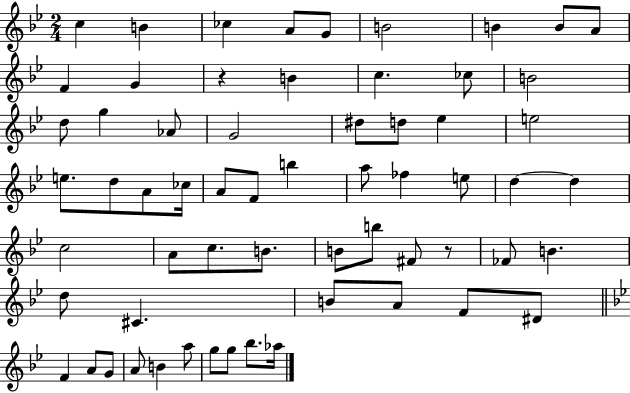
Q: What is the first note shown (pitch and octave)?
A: C5